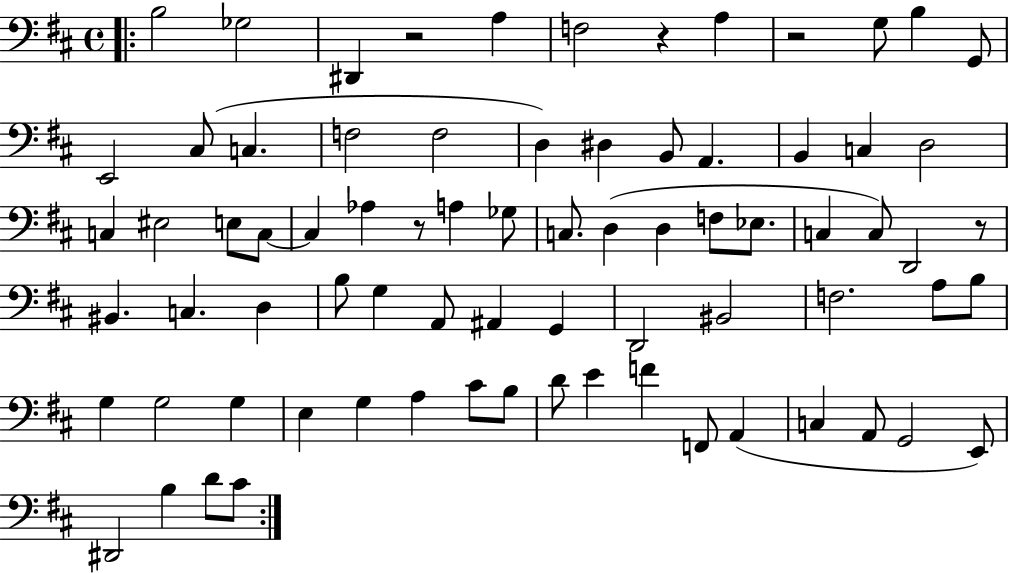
{
  \clef bass
  \time 4/4
  \defaultTimeSignature
  \key d \major
  \repeat volta 2 { \bar ".|:" b2 ges2 | dis,4 r2 a4 | f2 r4 a4 | r2 g8 b4 g,8 | \break e,2 cis8( c4. | f2 f2 | d4) dis4 b,8 a,4. | b,4 c4 d2 | \break c4 eis2 e8 c8~ | c4 aes4 r8 a4 ges8 | c8. d4( d4 f8 ees8. | c4 c8) d,2 r8 | \break bis,4. c4. d4 | b8 g4 a,8 ais,4 g,4 | d,2 bis,2 | f2. a8 b8 | \break g4 g2 g4 | e4 g4 a4 cis'8 b8 | d'8 e'4 f'4 f,8 a,4( | c4 a,8 g,2 e,8) | \break dis,2 b4 d'8 cis'8 | }
}